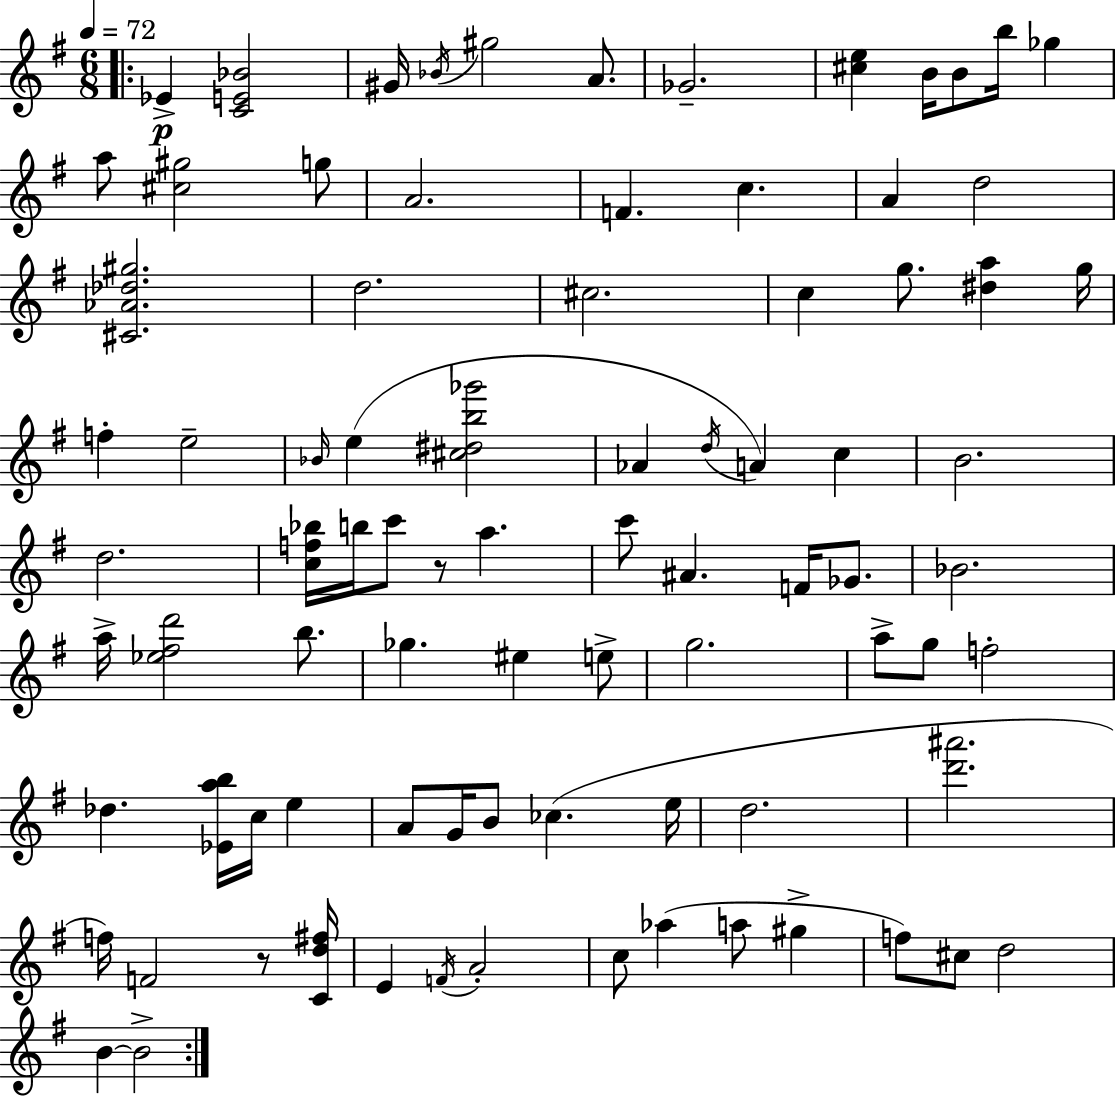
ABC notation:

X:1
T:
M:6/8
L:1/8
Q:1/4=72
K:G
|: !p!!accent!_E2 [C=E_B]4 | ^G/2 {/_B/2} ^g4 A3/2 | !tenuto!_G6 | [^ce]2 B/2 B b/2 _g2 |
a [^c^g]4 =g | A6 | =F3 c3 | A2 d4 |
[^C_A_d^g]6 | d6 | ^c6 | c2 g3/2 [^da]2 g/2 |
.=f2 !tenuto!e4 | {_B/2} (e2 [^c^d=b_g']4 | _A2 {/d/2} =A2) c2 | B6 |
d6 | [c=f_b]/2 =b/2 c' z a3 | c' ^A3 =F/2 _G3/2 | _B6 |
!accent!a/2 [_efd']4 b3/2 | _g3 ^e2 !accent!=e | g6 | !accent!a g .=f4 |
_d3 [_Eab]/2 c/2 =e2 | A G/2 B (_c3 e/2 | d6 | [d'^a']6 |
=f/2) =F4 z [Cd^f]/2 | E2 {/=F/2} .A4 | c (_a2 =a !accent!^g2 | =f) ^c d4 |
B2- !accent!B4 :|